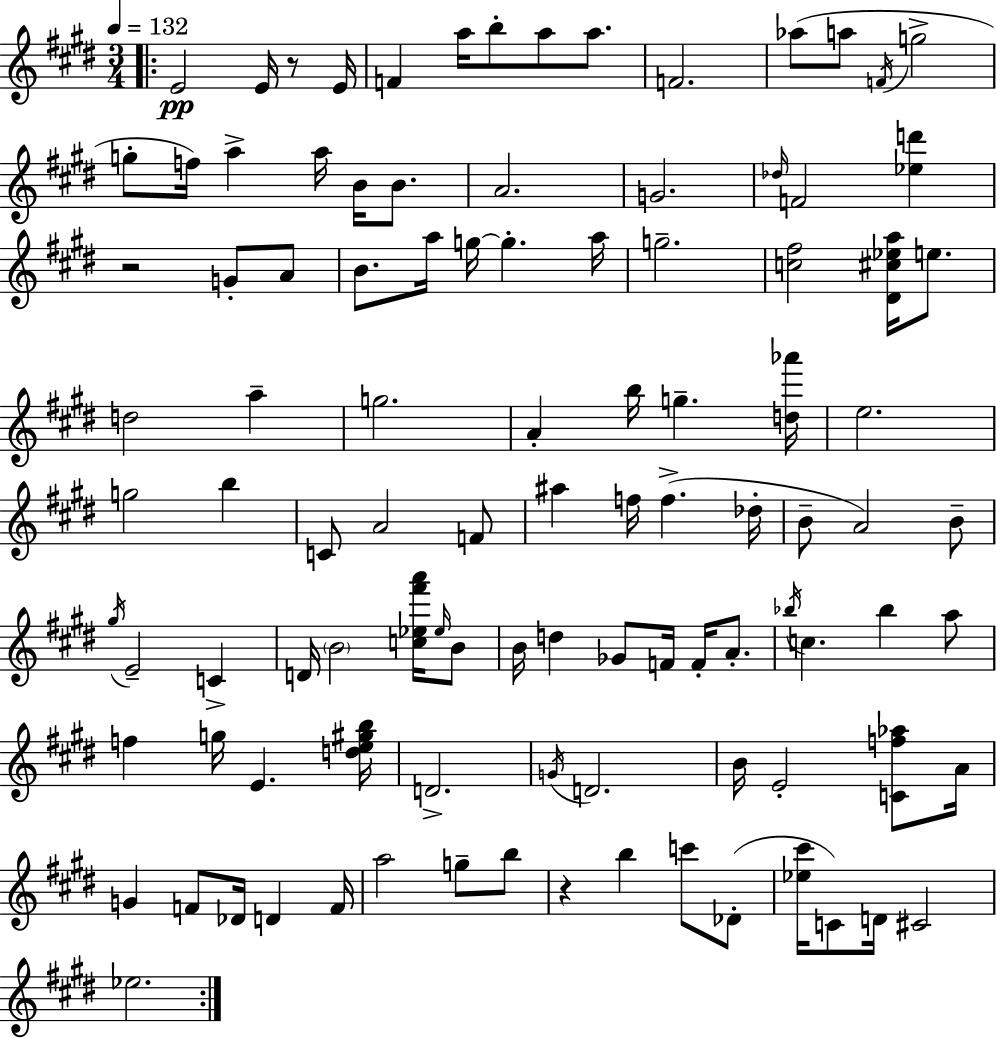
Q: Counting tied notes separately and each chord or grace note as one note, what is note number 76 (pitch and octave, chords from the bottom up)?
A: E4